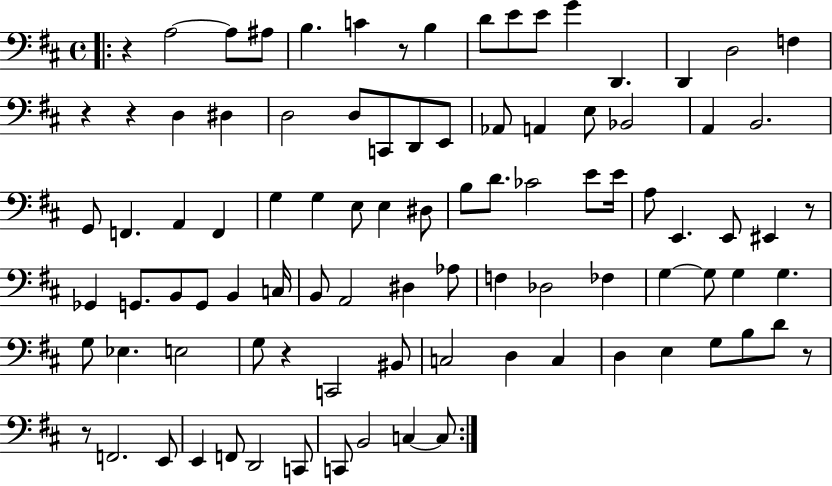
X:1
T:
M:C
L:1/8
K:D clef=bass
|: z2 A,4- A, ^A, | B,3 =C2 z B,2 | D E E G2 D,,3 | D,,2 D,4 =F,2 |
z2 z2 D,2 ^D,2 | D,4 D, =C,, D,, E,, | _A,, =A,,2 E, _B,,4 | A,,2 B,,6 |
G,, =F,,3 A,,2 =F,,2 | G,2 G,2 E, E,2 ^D, | B, D3/2 _C4 E E/2 | A, E,,3 E,, ^E,,2 z |
_G,,2 =G,,3/2 B,, =G,, B,,2 =C,/2 | B,, A,,4 ^D,2 _A, | =F,2 _D,4 _F,2 | G,2- G, G,2 G,3 |
G, _E,3 =E,4 | G, z2 =C,,4 ^B,, | =C,4 D,2 =C,2 | D,2 E,2 G, B, D z |
z =F,,6 E,, | E,,2 =F,, D,,4 =C,, | =C,, B,,4 =C,2- =C, :|